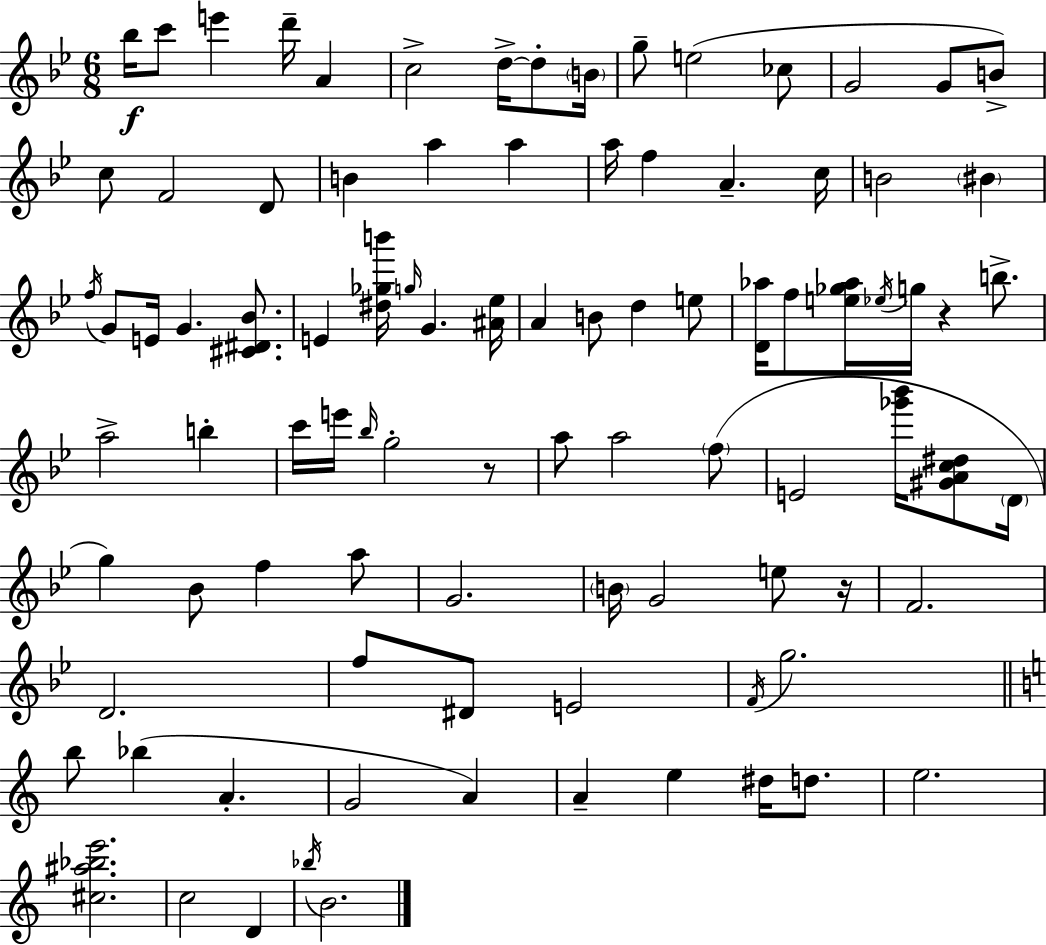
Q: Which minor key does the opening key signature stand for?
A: G minor